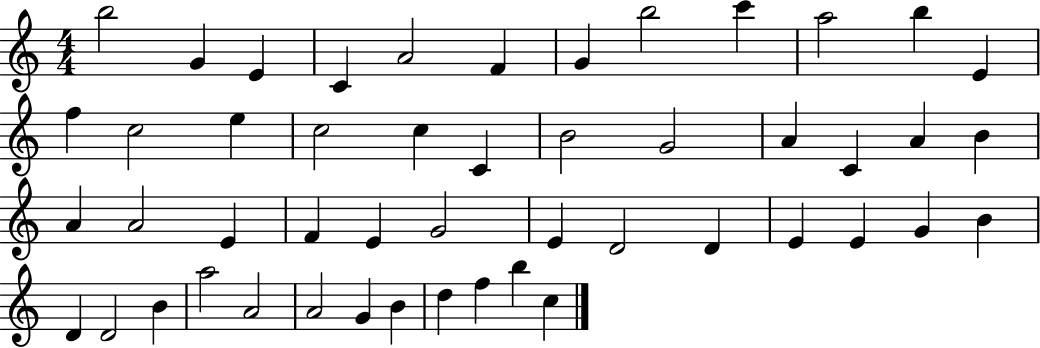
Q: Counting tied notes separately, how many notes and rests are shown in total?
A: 49